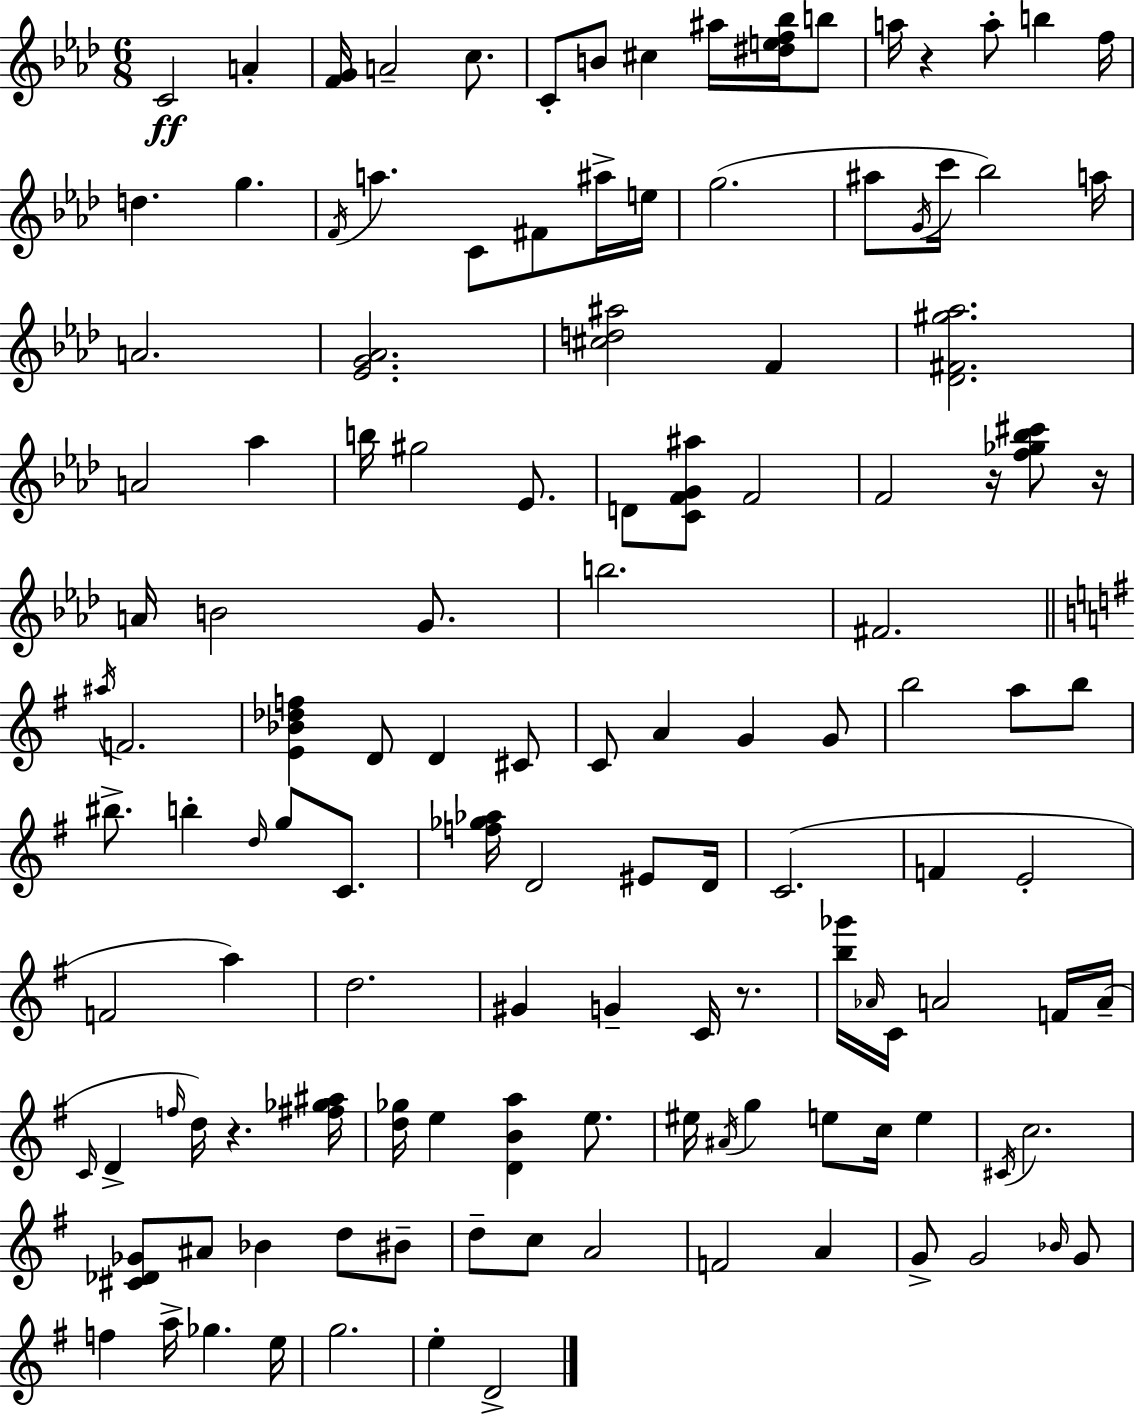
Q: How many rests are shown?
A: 5